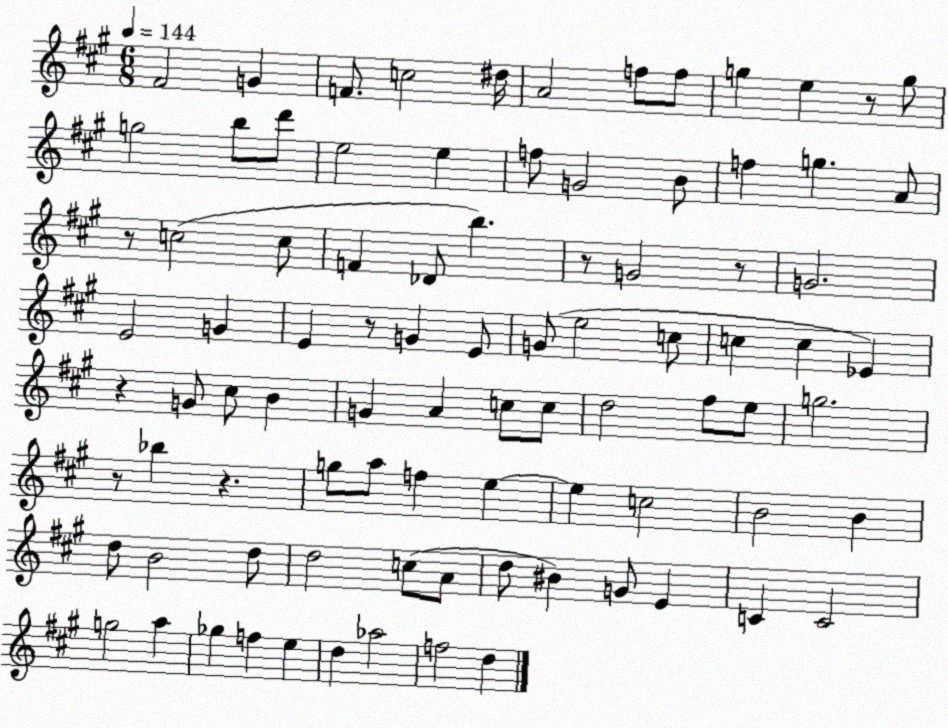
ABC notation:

X:1
T:
M:6/8
L:1/8
Q:1/4=144
K:A
F4 =G2 | =F3/2 =c4 ^d/2 | A4 =f =f | =g2 e2 z =g |
=g4 b d' | e4 e2 | =f =G4 B | =f2 =g3 A |
z (=c4 =c | =F2 _D b3) | z =G4 z | =G6 |
E4 =G2 | E2 z =G2 E | (=G e4 =c | =c2 =c2 _E2) |
z2 =G c B2 | =G2 A2 =c =c | d4 f e | =g6 |
z _b2 z3 | =g a =f2 e2- | e2 =c4 | B4 B2 |
d B4 d | d4 (=c A | d ^B2) =G E2 | =C2 =C4 |
=g4 a2 | _g2 =f2 e2 | d2 _a4 | =f4 d2 |]